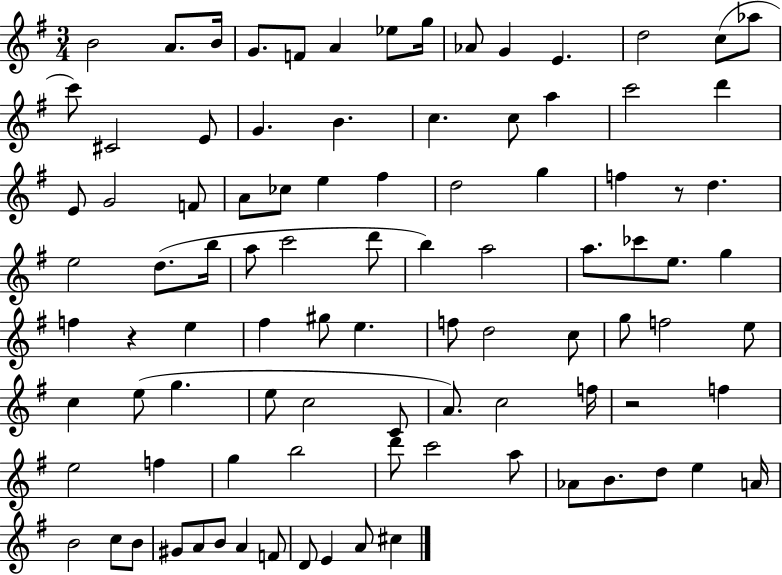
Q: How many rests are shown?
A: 3